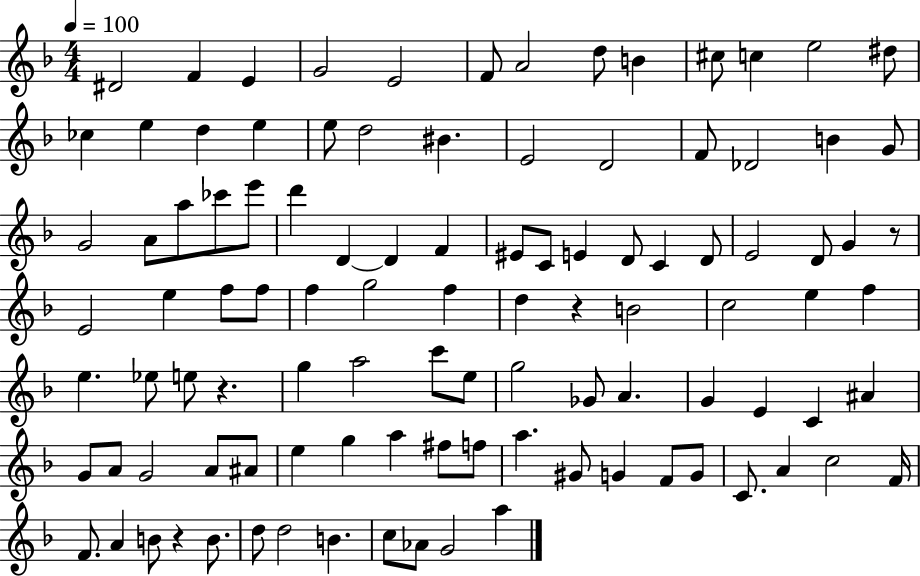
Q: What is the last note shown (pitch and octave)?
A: A5